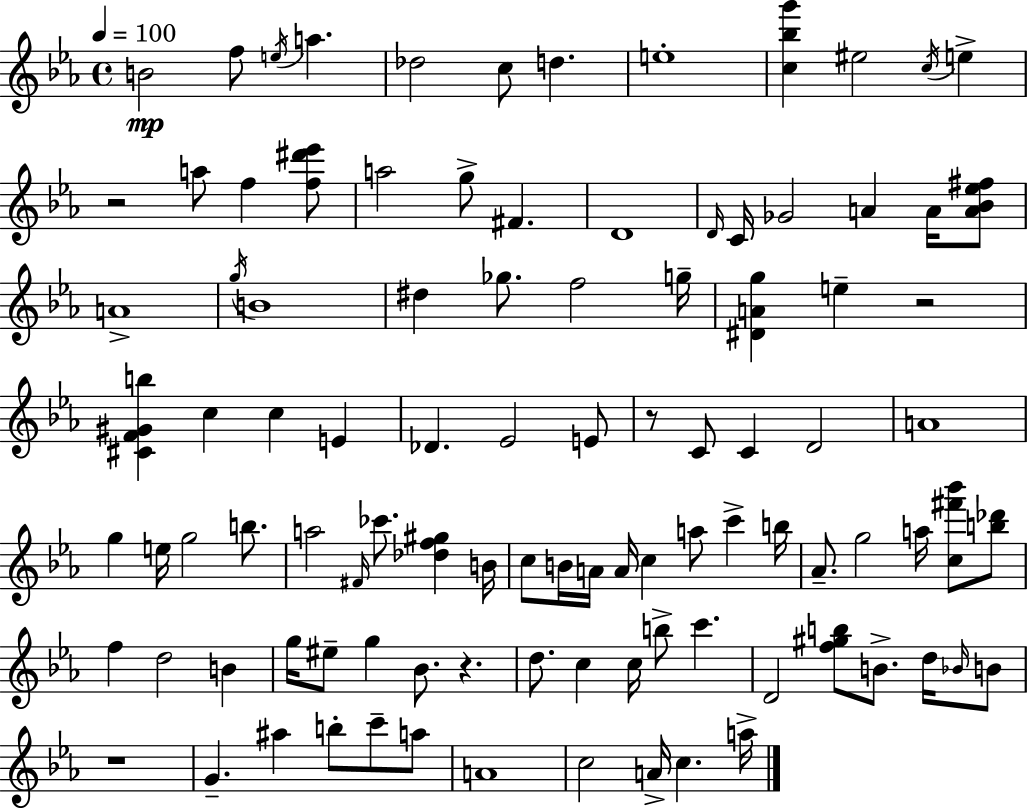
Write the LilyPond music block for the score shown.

{
  \clef treble
  \time 4/4
  \defaultTimeSignature
  \key ees \major
  \tempo 4 = 100
  b'2\mp f''8 \acciaccatura { e''16 } a''4. | des''2 c''8 d''4. | e''1-. | <c'' bes'' g'''>4 eis''2 \acciaccatura { c''16 } e''4-> | \break r2 a''8 f''4 <f'' dis''' ees'''>8 | a''2 g''8-> fis'4. | d'1 | \grace { d'16 } c'16 ges'2 a'4 a'16 <a' bes' ees'' fis''>8 | \break a'1-> | \acciaccatura { g''16 } b'1 | dis''4 ges''8. f''2 g''16-- | <dis' a' g''>4 e''4-- r2 | \break <cis' f' gis' b''>4 c''4 c''4 e'4 | des'4. ees'2 e'8 | r8 c'8 c'4 d'2 | a'1 | \break g''4 e''16 g''2 b''8. | a''2 \grace { fis'16 } ces'''8. <des'' f'' gis''>4 b'16 | c''8 b'16 a'16 a'16 c''4 a''8 c'''4-> b''16 | aes'8.-- g''2 a''16 <c'' fis''' bes'''>8 <b'' des'''>8 | \break f''4 d''2 b'4 | g''16 eis''8-- g''4 bes'8. r4. | d''8. c''4 c''16 b''8-> c'''4. | d'2 <f'' gis'' b''>8 b'8.-> d''16 \grace { bes'16 } b'8 | \break r1 | g'4.-- ais''4 b''8-. c'''8-- a''8 | a'1 | c''2 a'16-> c''4. a''16-> | \break \bar "|."
}